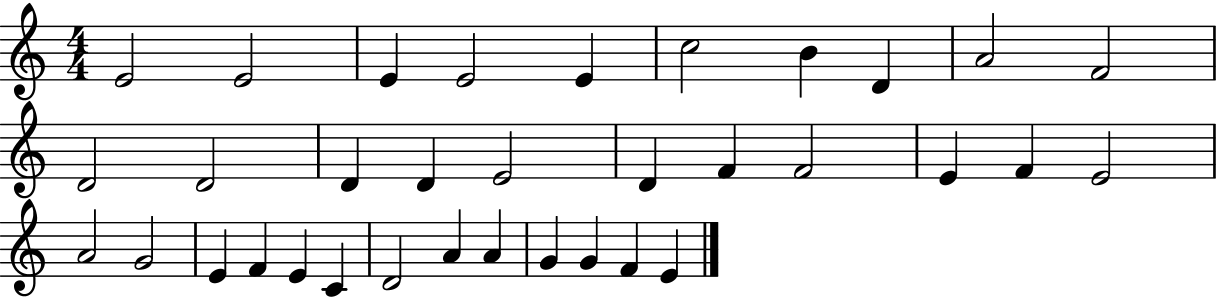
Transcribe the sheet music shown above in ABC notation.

X:1
T:
M:4/4
L:1/8
K:C
E4 E4 | E2 E4 E2 | c4 B2 D2 | A4 F4 |
D4 D4 | D2 D2 E4 | D2 F2 F4 | E2 F2 E4 |
A4 G4 | E2 F2 E2 C2 | D4 A2 A2 | G2 G2 F2 E2 |]